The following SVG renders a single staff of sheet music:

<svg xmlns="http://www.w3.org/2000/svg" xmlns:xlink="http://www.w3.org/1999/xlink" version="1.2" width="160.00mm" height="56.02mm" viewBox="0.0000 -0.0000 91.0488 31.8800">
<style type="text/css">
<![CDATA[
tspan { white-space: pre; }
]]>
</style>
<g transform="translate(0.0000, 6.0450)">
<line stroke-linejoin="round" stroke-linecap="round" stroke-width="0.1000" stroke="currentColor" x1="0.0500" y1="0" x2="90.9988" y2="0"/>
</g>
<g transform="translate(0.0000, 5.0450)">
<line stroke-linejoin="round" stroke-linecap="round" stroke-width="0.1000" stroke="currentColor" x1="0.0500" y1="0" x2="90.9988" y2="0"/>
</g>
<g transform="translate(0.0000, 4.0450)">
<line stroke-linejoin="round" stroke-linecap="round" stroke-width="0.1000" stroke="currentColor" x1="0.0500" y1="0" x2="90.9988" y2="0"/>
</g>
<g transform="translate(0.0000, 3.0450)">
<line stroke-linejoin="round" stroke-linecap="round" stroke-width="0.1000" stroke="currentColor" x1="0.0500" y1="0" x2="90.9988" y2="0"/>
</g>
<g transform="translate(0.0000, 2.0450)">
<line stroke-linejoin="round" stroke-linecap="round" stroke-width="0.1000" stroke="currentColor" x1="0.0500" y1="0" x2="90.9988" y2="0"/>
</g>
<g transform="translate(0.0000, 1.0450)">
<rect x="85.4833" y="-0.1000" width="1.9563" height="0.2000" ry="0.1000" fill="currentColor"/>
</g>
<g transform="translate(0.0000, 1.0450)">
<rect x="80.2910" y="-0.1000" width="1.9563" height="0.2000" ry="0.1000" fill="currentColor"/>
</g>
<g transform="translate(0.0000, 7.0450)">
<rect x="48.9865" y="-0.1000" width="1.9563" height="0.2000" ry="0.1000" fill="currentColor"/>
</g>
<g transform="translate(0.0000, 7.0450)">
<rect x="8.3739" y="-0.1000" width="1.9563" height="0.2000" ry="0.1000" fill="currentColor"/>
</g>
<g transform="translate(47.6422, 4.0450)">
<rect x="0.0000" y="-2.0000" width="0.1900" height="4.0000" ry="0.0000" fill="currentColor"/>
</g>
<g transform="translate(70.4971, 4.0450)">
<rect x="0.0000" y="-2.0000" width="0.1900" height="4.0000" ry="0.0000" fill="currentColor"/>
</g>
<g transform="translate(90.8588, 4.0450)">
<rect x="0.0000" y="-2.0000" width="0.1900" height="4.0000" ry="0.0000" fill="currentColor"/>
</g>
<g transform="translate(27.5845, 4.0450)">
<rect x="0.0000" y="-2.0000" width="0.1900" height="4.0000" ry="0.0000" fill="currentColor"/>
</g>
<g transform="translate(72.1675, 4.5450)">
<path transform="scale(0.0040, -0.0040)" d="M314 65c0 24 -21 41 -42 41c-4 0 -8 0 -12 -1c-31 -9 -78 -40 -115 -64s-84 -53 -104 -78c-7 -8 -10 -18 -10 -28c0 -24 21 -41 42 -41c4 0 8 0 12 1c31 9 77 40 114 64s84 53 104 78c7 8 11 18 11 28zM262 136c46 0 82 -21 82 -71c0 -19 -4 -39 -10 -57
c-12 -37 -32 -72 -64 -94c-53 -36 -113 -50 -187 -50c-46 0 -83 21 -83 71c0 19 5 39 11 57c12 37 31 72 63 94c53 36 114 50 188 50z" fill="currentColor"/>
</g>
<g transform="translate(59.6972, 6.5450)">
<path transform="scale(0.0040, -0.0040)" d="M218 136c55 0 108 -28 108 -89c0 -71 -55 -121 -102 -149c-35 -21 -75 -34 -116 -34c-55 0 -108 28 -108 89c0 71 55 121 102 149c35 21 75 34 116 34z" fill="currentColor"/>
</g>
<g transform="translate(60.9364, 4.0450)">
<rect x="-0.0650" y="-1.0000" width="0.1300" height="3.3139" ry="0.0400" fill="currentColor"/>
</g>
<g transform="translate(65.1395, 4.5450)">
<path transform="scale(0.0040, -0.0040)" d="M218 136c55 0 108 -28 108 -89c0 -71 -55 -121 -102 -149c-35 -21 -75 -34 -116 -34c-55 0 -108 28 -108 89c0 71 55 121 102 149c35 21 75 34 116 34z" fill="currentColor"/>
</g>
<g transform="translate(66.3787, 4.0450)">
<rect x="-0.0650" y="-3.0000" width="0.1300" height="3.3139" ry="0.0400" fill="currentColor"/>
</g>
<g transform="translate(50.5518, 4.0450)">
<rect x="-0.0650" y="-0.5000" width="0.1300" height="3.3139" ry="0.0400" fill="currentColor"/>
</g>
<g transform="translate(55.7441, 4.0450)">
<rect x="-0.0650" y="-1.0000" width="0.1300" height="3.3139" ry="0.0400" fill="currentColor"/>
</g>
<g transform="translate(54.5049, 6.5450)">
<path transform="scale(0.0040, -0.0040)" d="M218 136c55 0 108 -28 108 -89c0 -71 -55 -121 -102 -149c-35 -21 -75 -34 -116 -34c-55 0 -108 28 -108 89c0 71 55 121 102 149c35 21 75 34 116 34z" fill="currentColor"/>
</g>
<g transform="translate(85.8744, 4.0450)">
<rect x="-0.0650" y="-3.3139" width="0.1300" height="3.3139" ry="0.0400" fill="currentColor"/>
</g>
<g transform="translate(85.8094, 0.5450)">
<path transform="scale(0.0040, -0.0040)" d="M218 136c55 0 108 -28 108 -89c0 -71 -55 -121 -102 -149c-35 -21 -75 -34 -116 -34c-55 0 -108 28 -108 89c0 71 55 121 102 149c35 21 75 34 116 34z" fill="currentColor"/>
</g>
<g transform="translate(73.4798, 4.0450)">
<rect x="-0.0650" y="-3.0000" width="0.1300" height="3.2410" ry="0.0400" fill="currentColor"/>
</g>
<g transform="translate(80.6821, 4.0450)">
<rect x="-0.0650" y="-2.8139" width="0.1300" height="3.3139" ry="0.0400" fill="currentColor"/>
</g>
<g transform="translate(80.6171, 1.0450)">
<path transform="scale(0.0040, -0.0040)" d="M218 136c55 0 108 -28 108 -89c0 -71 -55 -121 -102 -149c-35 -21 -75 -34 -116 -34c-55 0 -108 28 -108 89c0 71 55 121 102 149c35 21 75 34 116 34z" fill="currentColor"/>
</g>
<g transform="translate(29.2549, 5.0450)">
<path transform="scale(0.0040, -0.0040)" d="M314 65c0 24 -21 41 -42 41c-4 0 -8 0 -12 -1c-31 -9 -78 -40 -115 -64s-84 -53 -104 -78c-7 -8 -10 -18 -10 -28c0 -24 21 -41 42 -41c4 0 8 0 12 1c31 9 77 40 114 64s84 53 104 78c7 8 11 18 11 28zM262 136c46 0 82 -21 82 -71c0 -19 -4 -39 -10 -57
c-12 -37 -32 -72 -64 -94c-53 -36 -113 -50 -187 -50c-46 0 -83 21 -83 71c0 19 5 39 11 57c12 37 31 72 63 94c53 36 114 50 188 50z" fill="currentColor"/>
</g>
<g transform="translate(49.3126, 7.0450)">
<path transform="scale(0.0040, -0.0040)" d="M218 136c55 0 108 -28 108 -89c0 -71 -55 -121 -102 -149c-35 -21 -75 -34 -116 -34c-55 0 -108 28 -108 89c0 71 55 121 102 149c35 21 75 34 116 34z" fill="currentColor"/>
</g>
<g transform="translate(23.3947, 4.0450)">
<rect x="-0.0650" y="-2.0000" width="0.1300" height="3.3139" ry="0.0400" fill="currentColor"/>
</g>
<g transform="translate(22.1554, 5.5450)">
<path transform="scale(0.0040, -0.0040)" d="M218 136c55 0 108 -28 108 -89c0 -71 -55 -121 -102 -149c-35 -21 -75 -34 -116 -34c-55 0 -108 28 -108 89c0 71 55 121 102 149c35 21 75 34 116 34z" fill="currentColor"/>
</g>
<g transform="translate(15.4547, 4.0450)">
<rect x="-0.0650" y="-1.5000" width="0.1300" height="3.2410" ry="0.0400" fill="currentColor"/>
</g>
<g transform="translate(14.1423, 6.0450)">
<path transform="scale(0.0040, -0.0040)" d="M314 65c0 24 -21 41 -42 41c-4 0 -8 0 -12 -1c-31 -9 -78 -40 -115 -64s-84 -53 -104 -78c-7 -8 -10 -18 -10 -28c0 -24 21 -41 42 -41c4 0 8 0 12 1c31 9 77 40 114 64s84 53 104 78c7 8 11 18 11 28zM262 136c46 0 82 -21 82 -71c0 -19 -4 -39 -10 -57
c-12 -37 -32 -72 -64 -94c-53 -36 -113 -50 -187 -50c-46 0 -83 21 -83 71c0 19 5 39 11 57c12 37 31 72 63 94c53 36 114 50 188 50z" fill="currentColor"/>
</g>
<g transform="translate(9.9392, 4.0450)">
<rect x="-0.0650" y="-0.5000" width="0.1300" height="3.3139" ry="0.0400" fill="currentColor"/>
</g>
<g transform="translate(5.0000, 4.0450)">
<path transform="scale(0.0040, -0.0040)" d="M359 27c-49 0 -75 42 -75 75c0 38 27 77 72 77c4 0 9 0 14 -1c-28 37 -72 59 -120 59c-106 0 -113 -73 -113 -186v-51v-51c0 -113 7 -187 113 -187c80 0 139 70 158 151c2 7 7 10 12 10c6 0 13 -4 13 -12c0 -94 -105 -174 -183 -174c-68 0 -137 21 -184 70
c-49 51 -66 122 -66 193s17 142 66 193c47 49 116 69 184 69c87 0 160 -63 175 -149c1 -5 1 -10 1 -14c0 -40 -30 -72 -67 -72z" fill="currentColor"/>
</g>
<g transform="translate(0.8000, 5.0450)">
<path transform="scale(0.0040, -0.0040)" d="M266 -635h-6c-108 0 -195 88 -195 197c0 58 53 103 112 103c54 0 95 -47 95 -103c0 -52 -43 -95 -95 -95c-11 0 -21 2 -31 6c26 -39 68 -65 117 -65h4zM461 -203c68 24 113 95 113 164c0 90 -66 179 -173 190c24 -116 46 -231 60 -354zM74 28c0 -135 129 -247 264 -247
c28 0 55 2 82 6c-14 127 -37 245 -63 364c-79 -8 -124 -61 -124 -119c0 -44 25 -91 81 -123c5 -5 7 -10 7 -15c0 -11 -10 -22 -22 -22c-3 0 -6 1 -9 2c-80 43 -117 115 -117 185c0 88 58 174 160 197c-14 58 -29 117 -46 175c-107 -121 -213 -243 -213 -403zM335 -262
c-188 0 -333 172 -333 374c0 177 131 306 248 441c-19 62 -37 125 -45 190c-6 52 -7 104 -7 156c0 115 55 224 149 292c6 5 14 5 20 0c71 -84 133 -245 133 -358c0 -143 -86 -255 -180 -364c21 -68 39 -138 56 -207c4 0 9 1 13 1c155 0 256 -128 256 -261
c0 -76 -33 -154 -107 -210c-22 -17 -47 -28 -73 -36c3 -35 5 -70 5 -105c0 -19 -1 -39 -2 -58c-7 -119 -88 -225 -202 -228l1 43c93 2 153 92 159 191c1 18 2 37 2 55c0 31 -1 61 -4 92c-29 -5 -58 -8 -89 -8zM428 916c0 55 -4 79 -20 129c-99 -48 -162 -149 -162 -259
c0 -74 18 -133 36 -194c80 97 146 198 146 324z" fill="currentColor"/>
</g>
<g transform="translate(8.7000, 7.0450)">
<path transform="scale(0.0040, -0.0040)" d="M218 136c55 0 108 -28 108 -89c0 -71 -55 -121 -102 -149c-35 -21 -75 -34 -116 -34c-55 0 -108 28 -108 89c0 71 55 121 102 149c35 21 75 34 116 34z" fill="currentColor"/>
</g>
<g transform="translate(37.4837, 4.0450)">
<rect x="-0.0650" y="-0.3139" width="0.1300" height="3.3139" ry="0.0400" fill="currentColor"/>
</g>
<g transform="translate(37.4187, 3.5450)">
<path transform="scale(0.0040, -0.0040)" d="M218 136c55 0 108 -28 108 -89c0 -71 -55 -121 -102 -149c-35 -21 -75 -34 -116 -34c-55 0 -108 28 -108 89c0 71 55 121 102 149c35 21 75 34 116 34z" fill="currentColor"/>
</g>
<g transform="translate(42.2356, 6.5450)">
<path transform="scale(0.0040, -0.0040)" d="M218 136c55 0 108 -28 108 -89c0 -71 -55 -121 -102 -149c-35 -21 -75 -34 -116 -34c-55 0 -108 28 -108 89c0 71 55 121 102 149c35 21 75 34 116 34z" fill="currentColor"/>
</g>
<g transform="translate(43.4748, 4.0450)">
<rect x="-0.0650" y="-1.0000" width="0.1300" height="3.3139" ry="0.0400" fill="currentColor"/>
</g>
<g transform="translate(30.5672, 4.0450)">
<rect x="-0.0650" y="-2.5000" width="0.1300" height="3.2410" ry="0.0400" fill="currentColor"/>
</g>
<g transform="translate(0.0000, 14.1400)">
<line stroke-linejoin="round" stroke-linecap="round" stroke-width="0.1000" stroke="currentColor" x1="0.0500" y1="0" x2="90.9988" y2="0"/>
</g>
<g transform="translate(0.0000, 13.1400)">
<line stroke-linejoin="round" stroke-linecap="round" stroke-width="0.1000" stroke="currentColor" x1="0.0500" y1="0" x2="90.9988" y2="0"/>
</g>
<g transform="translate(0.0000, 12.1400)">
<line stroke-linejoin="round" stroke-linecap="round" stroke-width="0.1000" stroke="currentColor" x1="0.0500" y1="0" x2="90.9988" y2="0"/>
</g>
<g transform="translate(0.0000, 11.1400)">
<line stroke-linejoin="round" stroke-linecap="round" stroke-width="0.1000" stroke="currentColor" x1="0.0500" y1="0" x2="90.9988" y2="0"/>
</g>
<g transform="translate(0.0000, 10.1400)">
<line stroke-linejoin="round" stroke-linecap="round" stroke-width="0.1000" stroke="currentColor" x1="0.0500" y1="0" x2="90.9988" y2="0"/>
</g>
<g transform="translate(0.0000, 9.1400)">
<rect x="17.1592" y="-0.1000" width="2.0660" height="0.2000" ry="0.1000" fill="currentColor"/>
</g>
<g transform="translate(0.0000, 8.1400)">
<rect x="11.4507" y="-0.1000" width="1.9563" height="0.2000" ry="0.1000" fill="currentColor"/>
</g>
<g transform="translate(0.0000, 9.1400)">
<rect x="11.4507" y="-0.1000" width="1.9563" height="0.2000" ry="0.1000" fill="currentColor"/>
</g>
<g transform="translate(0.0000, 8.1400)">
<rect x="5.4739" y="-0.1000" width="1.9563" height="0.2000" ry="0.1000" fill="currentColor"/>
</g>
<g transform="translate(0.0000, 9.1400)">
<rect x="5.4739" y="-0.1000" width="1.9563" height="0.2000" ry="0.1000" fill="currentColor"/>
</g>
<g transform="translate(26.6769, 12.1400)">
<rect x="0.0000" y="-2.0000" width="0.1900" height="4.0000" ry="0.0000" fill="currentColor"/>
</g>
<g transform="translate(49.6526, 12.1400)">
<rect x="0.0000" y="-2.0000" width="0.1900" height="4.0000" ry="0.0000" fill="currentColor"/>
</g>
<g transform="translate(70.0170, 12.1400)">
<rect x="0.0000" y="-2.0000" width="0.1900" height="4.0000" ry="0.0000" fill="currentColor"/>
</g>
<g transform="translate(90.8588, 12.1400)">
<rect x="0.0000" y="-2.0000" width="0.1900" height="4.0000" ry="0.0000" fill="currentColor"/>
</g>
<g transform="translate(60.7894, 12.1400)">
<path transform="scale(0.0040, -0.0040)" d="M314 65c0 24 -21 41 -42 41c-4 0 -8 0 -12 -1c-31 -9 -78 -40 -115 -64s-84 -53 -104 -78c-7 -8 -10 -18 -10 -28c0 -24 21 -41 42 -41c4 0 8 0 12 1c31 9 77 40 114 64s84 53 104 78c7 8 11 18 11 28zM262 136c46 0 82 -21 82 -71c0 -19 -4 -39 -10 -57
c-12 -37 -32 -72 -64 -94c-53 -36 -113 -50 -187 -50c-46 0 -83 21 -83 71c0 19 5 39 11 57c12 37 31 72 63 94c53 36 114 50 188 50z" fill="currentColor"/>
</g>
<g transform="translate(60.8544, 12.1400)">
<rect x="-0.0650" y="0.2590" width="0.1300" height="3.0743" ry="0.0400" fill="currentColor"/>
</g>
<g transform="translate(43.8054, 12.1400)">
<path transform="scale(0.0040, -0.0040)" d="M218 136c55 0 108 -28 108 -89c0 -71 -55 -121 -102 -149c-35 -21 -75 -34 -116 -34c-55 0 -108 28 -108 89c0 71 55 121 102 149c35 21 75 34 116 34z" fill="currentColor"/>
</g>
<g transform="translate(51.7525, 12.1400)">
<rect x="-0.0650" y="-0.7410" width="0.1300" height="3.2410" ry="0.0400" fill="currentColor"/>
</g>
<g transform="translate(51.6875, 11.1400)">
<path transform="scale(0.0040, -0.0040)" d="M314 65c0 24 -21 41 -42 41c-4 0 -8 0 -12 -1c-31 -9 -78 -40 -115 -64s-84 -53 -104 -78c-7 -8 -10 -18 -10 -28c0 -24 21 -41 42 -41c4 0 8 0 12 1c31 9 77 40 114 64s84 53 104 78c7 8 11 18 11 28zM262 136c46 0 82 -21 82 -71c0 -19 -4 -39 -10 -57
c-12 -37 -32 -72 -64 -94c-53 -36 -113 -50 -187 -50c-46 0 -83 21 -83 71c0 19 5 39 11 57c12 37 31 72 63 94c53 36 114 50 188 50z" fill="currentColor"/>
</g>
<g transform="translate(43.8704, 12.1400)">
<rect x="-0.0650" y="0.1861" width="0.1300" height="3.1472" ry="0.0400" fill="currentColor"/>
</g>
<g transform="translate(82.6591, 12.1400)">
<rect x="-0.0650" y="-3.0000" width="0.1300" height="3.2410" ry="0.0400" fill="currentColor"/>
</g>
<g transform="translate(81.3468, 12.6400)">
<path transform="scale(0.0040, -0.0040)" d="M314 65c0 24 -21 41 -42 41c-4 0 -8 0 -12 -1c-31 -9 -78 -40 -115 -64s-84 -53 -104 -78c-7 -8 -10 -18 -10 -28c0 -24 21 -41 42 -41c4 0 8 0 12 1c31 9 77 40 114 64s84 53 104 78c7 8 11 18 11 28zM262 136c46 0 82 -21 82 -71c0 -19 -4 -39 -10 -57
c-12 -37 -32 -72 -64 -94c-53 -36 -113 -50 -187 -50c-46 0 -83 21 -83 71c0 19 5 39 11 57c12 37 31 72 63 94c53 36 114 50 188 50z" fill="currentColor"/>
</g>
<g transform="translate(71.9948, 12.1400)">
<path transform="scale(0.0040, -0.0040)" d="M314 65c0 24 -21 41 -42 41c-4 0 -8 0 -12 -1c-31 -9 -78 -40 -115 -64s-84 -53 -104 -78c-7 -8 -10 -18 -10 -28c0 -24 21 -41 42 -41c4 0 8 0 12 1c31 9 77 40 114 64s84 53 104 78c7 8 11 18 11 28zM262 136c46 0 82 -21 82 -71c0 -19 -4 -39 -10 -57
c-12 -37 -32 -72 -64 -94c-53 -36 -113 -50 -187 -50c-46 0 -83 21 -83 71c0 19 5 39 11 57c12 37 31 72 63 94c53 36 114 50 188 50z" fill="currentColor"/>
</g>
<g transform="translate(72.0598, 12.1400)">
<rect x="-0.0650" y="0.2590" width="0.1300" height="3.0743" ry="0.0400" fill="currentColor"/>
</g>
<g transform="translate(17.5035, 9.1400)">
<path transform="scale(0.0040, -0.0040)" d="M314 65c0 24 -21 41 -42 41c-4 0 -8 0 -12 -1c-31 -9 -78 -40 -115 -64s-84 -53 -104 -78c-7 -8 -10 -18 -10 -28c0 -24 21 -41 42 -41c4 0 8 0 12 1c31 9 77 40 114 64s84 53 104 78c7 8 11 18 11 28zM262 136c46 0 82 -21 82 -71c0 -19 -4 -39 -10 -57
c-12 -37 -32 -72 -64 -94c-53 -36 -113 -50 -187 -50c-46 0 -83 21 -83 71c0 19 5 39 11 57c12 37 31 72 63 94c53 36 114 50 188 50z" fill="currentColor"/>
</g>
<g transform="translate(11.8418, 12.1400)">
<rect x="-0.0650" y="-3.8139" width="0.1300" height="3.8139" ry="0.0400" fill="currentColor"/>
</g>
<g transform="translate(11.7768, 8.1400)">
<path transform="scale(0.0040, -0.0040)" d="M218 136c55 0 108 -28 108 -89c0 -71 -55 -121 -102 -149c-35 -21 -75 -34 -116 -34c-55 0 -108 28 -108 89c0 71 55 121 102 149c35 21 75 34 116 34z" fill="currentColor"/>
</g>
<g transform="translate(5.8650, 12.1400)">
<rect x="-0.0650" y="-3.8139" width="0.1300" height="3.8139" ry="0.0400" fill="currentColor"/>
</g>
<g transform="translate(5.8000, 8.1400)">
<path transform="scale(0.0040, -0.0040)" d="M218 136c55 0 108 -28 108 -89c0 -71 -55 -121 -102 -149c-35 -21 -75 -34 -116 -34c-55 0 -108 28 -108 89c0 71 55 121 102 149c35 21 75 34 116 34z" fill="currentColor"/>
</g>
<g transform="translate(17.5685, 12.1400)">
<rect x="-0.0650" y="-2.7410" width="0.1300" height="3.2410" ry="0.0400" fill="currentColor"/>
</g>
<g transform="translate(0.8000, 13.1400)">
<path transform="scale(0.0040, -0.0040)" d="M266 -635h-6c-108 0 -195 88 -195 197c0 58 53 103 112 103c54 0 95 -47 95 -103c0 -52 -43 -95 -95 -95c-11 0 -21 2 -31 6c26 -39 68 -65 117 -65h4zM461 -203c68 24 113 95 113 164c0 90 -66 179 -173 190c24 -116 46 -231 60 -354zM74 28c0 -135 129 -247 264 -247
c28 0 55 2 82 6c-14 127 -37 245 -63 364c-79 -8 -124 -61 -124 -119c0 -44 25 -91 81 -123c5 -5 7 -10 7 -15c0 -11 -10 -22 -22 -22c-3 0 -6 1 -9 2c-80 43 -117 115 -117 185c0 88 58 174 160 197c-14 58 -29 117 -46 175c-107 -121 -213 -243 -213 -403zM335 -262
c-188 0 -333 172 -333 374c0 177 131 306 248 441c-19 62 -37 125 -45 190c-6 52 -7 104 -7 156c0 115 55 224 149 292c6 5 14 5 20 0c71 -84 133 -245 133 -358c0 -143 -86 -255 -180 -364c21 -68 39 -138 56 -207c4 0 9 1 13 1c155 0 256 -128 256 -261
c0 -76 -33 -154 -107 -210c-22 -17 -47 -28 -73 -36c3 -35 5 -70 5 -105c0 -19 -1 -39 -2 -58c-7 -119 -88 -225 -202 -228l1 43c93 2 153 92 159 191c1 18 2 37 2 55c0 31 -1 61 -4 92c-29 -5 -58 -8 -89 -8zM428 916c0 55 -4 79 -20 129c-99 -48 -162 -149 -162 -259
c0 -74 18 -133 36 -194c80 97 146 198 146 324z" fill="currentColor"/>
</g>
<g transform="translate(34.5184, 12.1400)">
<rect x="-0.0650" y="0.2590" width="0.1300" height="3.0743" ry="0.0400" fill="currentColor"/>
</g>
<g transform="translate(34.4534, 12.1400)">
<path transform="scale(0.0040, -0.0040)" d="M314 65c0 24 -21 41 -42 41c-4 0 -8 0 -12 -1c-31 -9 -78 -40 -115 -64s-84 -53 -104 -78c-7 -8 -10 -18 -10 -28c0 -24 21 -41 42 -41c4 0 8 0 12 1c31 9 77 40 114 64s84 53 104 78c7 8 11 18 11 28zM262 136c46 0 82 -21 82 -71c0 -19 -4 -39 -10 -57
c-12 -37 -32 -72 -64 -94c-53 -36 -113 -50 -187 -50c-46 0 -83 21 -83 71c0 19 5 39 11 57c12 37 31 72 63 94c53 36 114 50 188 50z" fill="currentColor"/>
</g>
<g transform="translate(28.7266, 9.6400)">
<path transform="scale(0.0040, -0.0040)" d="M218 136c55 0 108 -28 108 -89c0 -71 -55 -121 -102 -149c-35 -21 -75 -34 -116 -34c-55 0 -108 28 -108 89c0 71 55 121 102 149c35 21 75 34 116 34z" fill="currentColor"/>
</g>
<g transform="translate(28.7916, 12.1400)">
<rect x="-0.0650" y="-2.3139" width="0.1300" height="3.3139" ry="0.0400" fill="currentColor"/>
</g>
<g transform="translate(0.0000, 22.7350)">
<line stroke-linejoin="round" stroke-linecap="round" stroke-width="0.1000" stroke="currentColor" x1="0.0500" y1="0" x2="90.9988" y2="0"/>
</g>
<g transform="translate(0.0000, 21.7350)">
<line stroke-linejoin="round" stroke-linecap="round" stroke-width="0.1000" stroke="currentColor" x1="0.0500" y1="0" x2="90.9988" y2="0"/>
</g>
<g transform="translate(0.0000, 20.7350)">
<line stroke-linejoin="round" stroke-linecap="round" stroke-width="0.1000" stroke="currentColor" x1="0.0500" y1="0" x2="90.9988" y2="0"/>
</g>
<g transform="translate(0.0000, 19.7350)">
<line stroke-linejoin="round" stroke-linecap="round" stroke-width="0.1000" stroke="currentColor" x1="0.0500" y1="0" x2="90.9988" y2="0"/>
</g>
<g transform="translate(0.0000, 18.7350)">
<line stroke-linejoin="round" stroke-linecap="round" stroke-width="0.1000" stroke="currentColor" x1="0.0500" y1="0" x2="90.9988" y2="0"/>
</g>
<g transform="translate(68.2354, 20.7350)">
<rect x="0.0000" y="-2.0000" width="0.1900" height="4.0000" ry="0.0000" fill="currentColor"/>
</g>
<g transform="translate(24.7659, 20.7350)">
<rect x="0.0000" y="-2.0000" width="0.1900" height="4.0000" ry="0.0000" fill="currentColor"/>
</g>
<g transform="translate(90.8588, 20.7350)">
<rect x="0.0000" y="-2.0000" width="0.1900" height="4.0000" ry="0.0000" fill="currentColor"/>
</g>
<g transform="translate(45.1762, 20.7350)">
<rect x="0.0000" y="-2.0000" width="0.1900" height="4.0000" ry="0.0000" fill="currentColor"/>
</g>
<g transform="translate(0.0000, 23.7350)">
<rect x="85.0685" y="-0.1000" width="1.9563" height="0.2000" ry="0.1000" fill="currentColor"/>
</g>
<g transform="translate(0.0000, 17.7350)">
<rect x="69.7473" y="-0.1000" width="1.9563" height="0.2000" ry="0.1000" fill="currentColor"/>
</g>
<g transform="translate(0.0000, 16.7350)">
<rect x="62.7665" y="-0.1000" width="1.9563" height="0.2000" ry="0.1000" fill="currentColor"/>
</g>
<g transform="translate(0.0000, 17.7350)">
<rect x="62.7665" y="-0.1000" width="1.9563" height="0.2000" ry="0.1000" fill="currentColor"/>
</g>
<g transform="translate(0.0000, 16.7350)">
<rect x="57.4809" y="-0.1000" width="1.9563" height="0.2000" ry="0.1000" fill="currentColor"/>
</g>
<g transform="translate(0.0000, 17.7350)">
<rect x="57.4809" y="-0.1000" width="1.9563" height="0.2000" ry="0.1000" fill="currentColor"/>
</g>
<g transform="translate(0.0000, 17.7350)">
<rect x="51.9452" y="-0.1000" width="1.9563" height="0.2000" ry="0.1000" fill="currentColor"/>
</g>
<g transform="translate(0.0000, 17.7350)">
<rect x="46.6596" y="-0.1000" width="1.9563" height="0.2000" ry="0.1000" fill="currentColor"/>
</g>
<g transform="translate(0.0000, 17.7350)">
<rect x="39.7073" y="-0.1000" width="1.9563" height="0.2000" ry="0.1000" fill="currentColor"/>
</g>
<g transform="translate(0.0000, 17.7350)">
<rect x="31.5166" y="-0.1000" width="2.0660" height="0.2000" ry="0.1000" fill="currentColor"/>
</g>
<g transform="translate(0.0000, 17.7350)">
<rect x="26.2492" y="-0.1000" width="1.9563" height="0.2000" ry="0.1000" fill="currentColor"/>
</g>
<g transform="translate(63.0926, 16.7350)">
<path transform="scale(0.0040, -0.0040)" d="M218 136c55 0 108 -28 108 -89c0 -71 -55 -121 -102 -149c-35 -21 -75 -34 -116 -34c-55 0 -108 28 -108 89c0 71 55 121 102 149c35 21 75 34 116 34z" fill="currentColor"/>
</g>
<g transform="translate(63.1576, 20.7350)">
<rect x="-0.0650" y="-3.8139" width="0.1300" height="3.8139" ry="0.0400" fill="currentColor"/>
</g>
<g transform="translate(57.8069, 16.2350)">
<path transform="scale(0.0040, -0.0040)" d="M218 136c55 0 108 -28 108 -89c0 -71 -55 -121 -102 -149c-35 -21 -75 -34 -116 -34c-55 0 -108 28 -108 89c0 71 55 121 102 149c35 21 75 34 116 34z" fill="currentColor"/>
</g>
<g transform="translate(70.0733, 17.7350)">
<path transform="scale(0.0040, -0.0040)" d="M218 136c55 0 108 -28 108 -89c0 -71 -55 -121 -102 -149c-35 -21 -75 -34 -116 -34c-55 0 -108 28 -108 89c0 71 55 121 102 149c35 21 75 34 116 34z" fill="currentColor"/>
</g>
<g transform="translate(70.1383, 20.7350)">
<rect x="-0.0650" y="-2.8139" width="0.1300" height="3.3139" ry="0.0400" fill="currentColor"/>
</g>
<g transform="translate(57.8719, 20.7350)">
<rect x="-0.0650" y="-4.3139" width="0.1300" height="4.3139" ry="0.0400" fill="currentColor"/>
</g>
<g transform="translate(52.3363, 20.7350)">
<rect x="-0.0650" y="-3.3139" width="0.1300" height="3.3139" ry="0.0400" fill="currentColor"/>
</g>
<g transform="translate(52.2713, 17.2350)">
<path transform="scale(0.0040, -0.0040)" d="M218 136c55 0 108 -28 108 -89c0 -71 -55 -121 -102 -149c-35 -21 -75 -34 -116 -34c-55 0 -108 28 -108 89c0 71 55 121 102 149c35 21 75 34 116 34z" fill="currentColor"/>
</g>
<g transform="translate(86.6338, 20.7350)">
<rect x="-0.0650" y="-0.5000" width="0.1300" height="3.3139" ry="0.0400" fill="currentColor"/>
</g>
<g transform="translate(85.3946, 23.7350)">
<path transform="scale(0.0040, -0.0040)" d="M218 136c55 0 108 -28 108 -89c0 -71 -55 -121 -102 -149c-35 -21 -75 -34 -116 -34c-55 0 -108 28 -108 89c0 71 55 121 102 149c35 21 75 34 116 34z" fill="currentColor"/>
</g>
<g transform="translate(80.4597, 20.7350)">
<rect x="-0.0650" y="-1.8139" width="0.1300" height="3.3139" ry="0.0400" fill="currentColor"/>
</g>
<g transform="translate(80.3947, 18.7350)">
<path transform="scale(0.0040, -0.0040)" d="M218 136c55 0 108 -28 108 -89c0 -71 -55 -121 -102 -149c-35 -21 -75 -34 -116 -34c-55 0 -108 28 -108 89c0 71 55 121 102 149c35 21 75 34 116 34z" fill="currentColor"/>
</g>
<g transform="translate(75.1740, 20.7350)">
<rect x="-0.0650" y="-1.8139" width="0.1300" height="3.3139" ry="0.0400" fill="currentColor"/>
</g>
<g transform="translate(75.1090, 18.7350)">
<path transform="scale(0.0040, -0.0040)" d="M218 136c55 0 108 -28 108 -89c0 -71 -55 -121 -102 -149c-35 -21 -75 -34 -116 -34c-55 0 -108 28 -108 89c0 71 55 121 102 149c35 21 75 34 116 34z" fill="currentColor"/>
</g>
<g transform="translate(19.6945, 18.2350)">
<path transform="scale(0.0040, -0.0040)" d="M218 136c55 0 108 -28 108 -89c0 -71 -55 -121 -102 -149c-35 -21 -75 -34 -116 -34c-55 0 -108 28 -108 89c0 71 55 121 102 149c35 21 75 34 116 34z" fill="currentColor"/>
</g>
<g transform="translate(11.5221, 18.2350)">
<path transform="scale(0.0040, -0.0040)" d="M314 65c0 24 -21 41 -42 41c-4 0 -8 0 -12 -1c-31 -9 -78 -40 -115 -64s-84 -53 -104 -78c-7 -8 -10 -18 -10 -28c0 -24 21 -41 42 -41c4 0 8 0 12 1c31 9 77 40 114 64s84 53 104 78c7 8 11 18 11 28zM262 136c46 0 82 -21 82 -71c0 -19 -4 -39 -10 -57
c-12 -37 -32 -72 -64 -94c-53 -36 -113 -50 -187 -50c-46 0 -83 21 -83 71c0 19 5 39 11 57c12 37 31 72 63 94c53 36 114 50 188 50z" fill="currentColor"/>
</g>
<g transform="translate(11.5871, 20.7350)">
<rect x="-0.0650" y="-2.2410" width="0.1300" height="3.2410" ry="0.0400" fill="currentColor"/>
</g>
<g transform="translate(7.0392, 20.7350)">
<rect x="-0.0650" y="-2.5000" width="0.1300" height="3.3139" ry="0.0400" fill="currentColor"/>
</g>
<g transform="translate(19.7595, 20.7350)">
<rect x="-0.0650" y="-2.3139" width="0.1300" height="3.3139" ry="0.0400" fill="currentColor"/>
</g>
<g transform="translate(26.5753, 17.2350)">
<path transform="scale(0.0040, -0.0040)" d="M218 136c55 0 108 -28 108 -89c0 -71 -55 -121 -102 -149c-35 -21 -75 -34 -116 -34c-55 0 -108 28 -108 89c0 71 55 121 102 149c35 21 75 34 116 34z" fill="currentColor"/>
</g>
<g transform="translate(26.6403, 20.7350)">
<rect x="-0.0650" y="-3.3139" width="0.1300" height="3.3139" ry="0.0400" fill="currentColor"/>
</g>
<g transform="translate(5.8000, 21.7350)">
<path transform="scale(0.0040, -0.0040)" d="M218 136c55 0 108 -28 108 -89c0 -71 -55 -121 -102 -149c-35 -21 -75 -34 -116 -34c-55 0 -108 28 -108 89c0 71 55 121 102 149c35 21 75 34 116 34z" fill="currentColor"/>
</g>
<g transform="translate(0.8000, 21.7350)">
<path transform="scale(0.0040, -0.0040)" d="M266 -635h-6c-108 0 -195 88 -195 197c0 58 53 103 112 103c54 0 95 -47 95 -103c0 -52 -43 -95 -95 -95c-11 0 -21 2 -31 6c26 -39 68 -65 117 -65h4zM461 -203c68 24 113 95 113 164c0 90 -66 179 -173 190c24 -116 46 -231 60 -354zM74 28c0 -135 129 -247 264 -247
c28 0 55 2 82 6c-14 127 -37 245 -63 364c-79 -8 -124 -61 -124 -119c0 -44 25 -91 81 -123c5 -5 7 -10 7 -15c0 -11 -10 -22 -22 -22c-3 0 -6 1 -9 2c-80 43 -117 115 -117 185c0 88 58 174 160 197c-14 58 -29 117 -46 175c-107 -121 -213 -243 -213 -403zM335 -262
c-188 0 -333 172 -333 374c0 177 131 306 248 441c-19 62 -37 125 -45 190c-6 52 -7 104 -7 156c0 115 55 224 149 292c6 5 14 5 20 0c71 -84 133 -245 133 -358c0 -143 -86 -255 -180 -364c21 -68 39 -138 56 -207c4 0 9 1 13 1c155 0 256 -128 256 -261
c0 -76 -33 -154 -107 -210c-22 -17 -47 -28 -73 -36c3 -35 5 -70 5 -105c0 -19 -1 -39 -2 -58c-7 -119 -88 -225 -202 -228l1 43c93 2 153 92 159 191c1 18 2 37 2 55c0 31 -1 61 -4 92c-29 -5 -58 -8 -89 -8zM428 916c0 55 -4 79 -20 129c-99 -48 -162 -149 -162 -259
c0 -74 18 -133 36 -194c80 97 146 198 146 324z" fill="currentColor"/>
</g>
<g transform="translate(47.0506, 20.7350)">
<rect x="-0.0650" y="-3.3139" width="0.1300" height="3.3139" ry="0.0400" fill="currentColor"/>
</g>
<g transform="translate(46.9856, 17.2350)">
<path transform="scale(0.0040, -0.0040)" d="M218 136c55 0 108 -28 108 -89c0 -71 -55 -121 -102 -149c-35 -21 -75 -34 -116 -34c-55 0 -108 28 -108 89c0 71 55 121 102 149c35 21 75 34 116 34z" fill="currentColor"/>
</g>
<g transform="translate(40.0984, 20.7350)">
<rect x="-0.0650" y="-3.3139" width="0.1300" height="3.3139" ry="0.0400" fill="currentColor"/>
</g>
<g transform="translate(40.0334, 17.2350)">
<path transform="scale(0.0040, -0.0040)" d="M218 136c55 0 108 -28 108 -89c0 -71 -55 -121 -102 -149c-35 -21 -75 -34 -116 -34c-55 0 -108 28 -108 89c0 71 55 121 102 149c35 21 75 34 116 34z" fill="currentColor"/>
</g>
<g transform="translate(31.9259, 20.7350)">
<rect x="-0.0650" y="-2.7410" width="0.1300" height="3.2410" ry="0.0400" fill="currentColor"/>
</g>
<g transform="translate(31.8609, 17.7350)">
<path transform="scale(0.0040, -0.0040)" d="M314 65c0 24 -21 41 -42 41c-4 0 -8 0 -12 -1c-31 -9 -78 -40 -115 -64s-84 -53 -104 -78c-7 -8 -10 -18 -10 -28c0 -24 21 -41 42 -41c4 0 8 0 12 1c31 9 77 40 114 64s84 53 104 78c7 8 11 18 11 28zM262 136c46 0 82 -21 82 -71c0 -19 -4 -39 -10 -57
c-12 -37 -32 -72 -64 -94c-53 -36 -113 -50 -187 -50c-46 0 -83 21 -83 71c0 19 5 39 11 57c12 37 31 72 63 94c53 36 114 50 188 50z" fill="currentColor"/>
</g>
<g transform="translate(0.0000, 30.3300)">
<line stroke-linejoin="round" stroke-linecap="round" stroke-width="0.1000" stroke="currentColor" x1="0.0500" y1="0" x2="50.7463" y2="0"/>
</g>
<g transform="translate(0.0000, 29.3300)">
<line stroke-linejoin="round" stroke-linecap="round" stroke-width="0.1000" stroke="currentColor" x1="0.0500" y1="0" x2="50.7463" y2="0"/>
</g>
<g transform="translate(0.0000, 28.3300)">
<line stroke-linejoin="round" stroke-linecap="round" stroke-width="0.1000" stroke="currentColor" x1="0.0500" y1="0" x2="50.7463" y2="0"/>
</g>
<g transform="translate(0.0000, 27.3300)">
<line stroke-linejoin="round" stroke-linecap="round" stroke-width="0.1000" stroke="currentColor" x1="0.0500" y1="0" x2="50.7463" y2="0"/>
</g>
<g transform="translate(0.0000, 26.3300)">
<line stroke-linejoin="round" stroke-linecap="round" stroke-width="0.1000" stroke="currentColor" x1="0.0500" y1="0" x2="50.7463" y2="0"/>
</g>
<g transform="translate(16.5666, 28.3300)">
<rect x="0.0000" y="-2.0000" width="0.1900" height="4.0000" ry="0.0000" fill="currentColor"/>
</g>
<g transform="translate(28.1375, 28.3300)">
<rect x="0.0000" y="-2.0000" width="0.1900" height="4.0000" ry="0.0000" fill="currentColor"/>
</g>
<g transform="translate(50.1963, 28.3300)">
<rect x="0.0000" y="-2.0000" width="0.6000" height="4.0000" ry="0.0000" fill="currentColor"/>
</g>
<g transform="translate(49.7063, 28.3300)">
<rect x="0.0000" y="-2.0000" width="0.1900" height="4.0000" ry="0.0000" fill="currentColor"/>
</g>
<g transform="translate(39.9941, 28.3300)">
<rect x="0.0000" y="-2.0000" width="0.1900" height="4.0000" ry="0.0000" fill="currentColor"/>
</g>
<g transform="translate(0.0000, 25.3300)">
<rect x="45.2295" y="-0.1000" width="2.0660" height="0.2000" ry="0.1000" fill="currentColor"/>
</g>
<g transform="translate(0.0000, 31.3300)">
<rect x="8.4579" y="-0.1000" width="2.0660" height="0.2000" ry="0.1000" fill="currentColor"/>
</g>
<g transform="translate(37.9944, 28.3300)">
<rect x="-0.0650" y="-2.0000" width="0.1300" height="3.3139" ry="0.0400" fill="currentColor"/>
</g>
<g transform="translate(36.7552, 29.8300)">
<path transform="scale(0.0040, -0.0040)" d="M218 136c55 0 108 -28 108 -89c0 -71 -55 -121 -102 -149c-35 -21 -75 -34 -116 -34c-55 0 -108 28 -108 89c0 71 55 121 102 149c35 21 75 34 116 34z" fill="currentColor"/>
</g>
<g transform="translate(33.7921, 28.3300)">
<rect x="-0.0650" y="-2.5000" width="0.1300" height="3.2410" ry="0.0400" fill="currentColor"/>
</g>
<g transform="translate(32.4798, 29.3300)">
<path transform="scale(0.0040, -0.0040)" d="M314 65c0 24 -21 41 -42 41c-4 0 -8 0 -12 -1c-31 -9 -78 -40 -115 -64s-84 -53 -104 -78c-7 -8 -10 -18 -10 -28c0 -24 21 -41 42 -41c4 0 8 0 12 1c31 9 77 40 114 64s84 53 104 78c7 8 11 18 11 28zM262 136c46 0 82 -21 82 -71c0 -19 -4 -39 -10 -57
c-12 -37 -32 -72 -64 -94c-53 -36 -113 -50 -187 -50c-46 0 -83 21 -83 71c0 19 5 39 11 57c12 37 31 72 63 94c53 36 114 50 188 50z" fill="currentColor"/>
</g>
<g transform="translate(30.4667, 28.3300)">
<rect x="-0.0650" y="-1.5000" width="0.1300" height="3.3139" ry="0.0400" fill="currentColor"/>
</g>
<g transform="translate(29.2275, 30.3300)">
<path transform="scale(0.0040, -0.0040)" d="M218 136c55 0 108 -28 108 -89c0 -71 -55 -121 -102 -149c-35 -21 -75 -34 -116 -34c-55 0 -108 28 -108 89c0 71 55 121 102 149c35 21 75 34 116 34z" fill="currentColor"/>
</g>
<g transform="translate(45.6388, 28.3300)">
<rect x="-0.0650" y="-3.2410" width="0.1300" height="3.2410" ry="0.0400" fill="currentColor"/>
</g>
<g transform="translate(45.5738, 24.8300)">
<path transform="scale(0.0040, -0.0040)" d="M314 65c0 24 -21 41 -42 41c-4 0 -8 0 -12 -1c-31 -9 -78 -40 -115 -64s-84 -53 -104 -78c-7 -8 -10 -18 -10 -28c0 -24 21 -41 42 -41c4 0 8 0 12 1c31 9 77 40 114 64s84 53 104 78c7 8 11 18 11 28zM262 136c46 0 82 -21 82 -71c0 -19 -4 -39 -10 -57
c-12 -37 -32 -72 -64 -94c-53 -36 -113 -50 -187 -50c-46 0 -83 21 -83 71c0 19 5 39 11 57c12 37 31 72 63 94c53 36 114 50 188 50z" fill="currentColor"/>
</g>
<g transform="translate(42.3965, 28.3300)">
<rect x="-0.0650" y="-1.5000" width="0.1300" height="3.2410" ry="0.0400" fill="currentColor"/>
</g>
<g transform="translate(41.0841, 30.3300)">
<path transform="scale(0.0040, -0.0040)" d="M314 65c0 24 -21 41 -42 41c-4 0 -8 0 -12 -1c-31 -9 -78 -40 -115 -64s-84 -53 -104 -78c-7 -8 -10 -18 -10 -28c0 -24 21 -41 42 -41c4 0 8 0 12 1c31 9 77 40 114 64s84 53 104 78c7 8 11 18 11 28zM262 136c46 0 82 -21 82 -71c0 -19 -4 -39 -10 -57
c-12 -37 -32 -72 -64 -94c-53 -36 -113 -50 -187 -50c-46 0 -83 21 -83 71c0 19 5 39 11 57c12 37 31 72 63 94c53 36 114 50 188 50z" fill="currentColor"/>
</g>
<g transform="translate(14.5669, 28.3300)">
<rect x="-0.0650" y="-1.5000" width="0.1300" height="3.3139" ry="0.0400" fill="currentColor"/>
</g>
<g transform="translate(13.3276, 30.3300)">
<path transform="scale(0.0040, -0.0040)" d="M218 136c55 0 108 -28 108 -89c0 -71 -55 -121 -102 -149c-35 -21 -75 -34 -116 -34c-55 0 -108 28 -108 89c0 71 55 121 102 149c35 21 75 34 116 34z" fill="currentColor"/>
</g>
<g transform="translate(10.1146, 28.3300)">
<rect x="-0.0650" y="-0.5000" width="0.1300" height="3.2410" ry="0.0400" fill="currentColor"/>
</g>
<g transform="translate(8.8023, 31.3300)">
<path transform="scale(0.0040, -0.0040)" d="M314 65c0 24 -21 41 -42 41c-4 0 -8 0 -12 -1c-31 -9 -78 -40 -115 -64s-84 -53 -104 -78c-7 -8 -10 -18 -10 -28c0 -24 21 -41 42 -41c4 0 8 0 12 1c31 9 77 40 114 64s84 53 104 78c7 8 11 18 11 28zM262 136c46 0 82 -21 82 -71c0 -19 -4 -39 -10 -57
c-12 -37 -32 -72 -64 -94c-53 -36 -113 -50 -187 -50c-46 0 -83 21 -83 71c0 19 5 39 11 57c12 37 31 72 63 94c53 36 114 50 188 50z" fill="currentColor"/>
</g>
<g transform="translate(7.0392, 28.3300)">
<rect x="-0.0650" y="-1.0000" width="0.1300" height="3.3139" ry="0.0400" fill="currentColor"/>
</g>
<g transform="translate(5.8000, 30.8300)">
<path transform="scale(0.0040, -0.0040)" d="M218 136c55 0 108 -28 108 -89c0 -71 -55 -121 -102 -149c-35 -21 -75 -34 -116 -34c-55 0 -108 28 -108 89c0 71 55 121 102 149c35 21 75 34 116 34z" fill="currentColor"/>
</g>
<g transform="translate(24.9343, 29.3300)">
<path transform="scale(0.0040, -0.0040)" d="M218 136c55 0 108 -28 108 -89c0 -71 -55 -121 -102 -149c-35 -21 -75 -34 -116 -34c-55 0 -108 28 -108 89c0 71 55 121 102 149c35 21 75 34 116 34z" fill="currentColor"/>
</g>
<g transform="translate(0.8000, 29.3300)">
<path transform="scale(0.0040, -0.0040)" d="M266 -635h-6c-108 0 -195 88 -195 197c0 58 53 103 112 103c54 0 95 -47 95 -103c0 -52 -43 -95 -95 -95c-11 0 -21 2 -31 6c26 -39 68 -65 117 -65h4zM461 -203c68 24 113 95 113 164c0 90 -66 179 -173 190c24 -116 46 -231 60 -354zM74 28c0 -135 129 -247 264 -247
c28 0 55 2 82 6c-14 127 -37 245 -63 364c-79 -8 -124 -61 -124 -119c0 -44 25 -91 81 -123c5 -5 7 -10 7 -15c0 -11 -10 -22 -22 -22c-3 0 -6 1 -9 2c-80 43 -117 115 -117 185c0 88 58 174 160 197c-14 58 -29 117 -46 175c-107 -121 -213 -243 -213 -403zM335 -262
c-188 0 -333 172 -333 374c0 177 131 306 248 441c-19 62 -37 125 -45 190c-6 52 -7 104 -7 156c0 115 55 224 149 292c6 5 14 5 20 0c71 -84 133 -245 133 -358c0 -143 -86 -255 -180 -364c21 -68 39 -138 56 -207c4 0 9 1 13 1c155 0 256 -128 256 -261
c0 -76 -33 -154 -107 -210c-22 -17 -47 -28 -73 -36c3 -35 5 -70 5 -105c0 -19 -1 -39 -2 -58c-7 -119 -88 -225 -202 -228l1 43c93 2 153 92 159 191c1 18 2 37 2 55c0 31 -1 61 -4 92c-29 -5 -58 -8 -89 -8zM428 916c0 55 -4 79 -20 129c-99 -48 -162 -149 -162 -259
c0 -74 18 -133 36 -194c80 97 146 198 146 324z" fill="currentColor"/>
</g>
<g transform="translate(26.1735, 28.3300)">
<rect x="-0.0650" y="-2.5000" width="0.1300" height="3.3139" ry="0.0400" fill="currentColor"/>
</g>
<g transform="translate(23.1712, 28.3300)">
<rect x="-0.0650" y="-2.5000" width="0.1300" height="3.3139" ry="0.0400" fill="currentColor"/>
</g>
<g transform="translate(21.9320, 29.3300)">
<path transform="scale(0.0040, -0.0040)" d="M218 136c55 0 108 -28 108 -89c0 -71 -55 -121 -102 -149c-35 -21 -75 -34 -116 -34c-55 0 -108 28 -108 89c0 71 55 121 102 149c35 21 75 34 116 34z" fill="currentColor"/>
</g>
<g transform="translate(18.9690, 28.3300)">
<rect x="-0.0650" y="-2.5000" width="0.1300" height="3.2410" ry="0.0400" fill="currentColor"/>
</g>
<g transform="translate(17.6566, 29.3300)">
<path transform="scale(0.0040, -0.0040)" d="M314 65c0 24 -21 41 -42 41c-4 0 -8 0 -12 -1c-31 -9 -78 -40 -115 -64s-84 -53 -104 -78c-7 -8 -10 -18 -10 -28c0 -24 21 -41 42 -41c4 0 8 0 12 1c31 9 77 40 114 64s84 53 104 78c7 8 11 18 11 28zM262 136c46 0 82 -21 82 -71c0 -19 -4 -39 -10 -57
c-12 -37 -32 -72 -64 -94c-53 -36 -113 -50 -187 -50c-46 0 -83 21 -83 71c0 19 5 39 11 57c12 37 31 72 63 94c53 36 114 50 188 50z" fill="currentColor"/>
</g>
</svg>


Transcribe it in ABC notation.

X:1
T:
M:C
L:1/8
K:C
C2 E4 F2 | G4 c2 D2 | C2 D2 D2 A2 | A4 a2 b2 |
c'2 c'2 a4 | g2 B4 B2 | d4 B4 | B4 A4 |
G2 g4 g2 | b2 a4 b2 | b2 b2 d'2 c'2 | a2 f2 f2 C2 |
D2 C4 E2 | G4 G2 G2 | E2 G4 F2 | E4 b4 |]